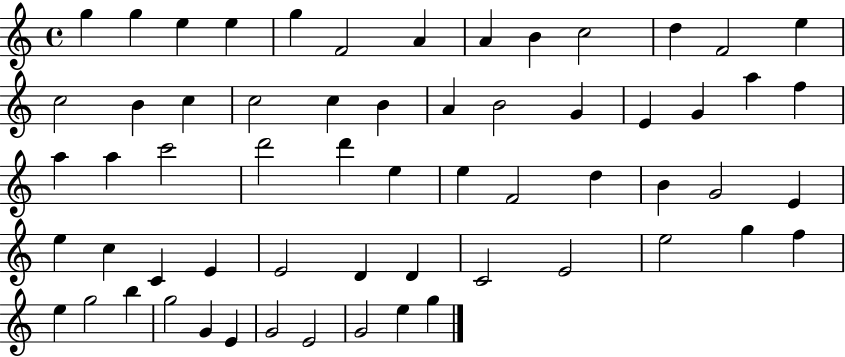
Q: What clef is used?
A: treble